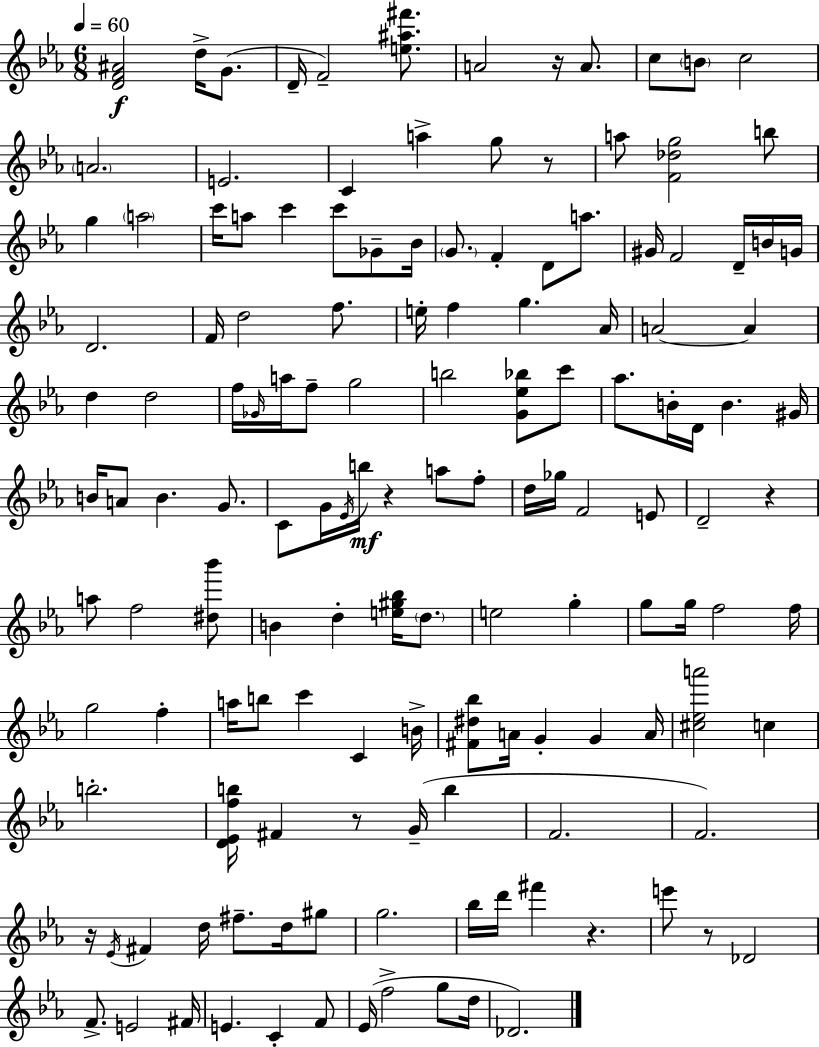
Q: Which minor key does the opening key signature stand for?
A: C minor